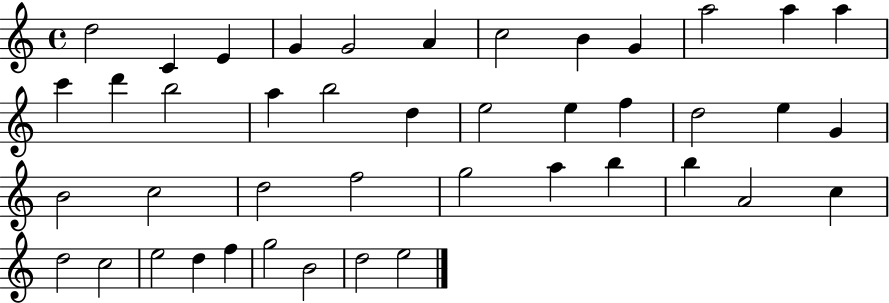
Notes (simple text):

D5/h C4/q E4/q G4/q G4/h A4/q C5/h B4/q G4/q A5/h A5/q A5/q C6/q D6/q B5/h A5/q B5/h D5/q E5/h E5/q F5/q D5/h E5/q G4/q B4/h C5/h D5/h F5/h G5/h A5/q B5/q B5/q A4/h C5/q D5/h C5/h E5/h D5/q F5/q G5/h B4/h D5/h E5/h